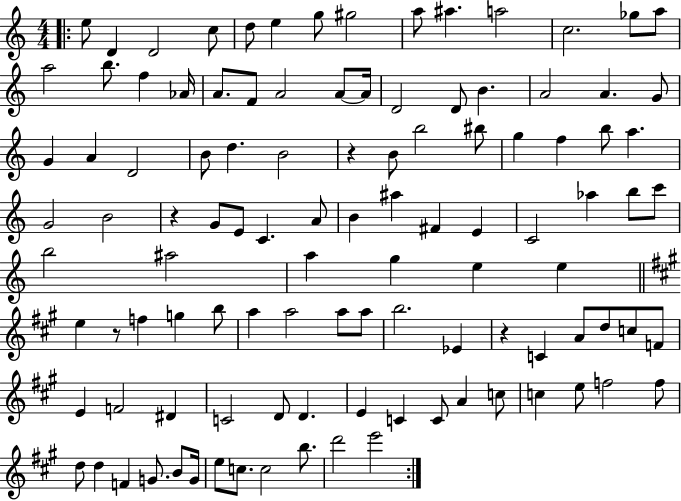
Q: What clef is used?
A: treble